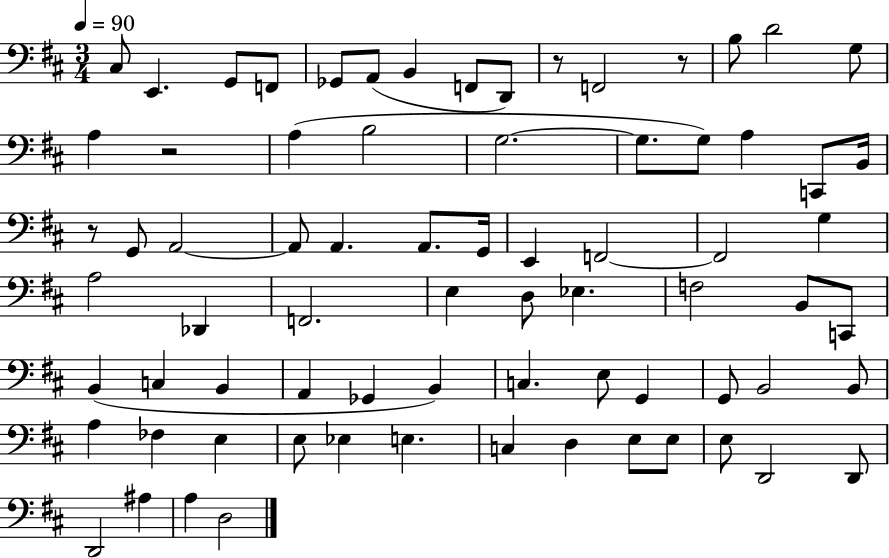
X:1
T:
M:3/4
L:1/8
Q:1/4=90
K:D clef=bass
C, E,,3 G,, =F,, | _G,, (A,, B,,2 =F,, D,,) | z =F,,4 z | B, D4 G, |
A,2 z4 | (A,2 B,4 | G,6- | G,3/2 G,) A,2 =C,, B,,/2 |
z G,, A,,4- | A,, A,,3 A,,3/2 G,,/2 | E,,2 =F,,4- | =F,,4 G,2 |
A,4 _D,,2 | =F,,6 | E,2 D, _E,3 | =F,4 B,, =C,, |
(B,,2 =C,2 B,,2 | A,,2 _G,,2 B,,2) | =C,3 E, G,,2 | G,, B,,4 B,, |
A,2 _F,2 E,2 | E, _E,2 =E,3 | =C,2 D,2 E, E, | E, D,,4 D,, |
D,,4 ^A,2 | A,2 D,4 |]